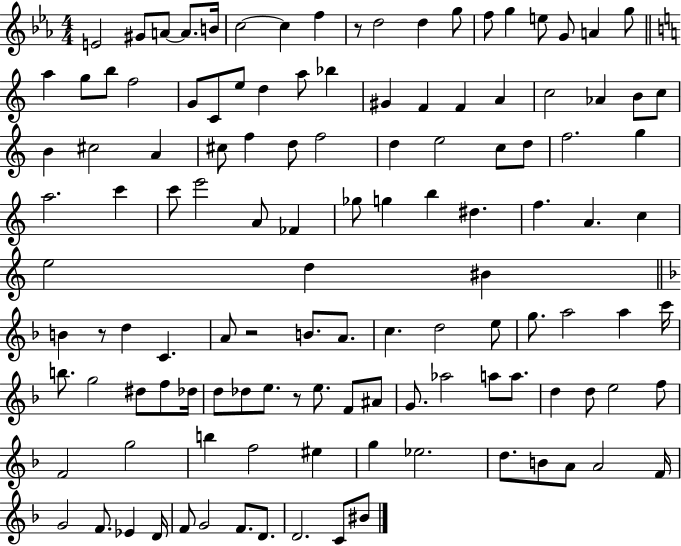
X:1
T:
M:4/4
L:1/8
K:Eb
=E4 ^G =A- =A3/2 =B/2 | c4- c2 f2 | z d4 d2 g | f g2 =e G =A2 g ||
K:Am
a2 g b f4 | G C e d2 a _b2 | ^G2 F2 F2 A2 | c4 _A2 B c |
B2 ^c4 A2 | ^c f2 d f4 | d2 e4 c d | f6 g2 |
a6 c'2 | c' e'4 A _F2 | _g =g2 b2 ^d3 | f3 A3 c2 |
e4 d2 ^B2 ||
K:F
=B2 z d2 C3 | A z4 =B3/2 A3/2 | c3 d4 e | g3/2 a4 a2 c'/2 |
=b3/2 g4 ^d f _d/2 | d _d e3/2 z e3/2 F ^A | G3/2 _a4 =a =a3/2 | d2 d e4 f |
F4 g4 | =b2 f4 ^e2 | g2 _e6 | d3/2 =B A A4 F/2 |
G4 F3/2 _E2 D/2 | F G4 F3/2 D3/2 | D6 C ^B |]